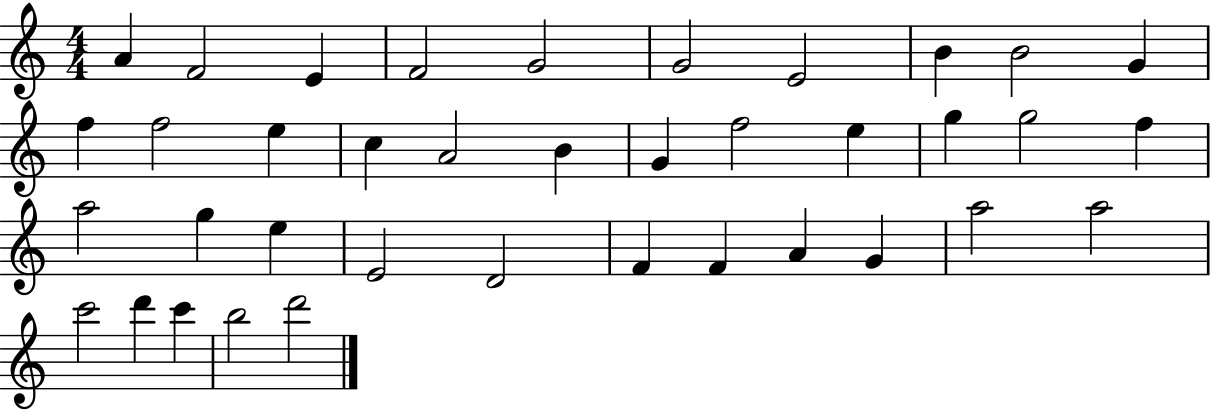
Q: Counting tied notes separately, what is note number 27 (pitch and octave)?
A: D4